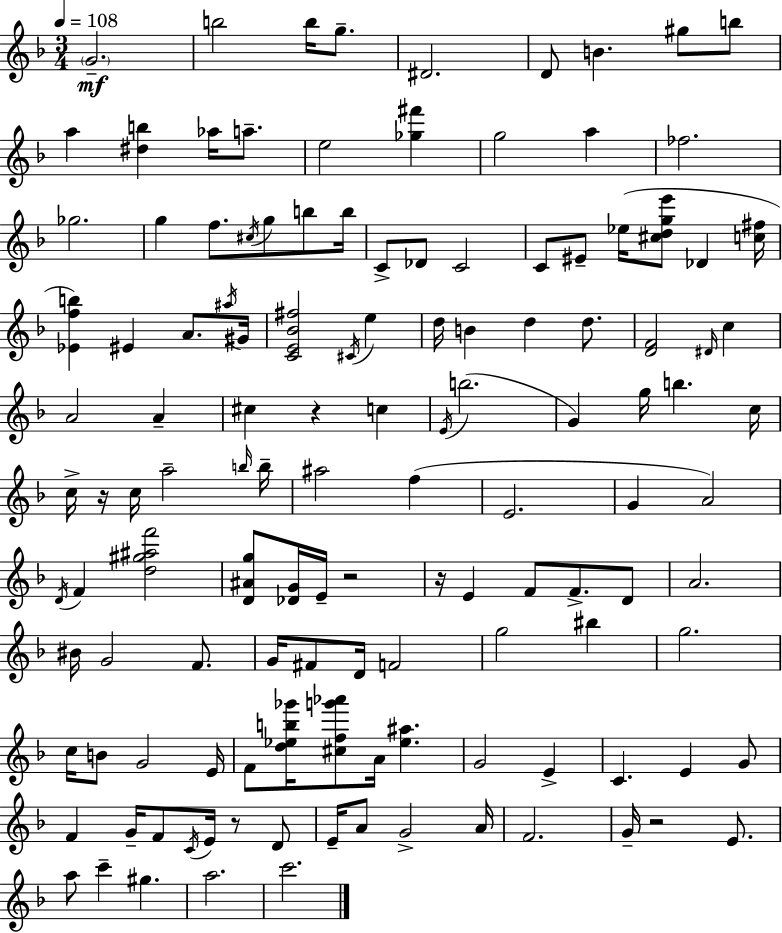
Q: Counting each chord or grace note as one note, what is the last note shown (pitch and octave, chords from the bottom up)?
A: C6